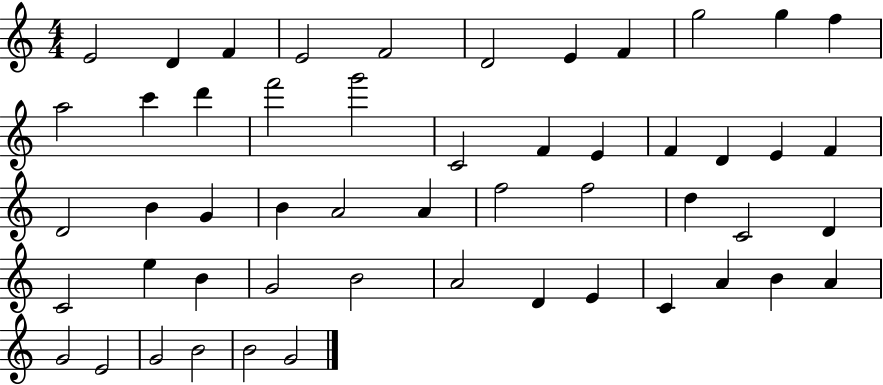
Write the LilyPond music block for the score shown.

{
  \clef treble
  \numericTimeSignature
  \time 4/4
  \key c \major
  e'2 d'4 f'4 | e'2 f'2 | d'2 e'4 f'4 | g''2 g''4 f''4 | \break a''2 c'''4 d'''4 | f'''2 g'''2 | c'2 f'4 e'4 | f'4 d'4 e'4 f'4 | \break d'2 b'4 g'4 | b'4 a'2 a'4 | f''2 f''2 | d''4 c'2 d'4 | \break c'2 e''4 b'4 | g'2 b'2 | a'2 d'4 e'4 | c'4 a'4 b'4 a'4 | \break g'2 e'2 | g'2 b'2 | b'2 g'2 | \bar "|."
}